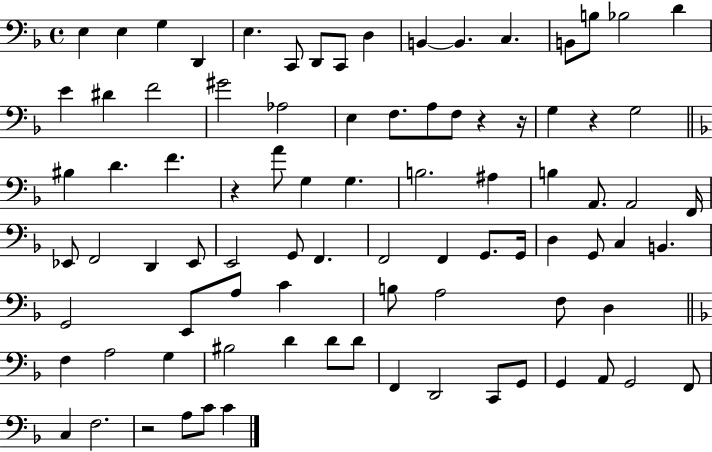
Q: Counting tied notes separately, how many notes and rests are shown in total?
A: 87